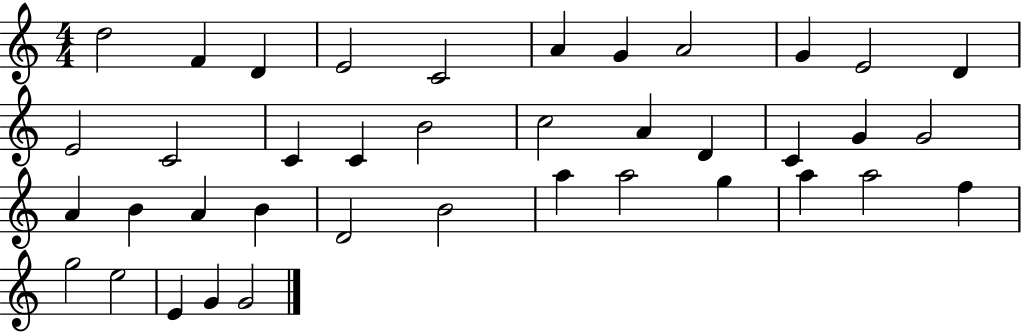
{
  \clef treble
  \numericTimeSignature
  \time 4/4
  \key c \major
  d''2 f'4 d'4 | e'2 c'2 | a'4 g'4 a'2 | g'4 e'2 d'4 | \break e'2 c'2 | c'4 c'4 b'2 | c''2 a'4 d'4 | c'4 g'4 g'2 | \break a'4 b'4 a'4 b'4 | d'2 b'2 | a''4 a''2 g''4 | a''4 a''2 f''4 | \break g''2 e''2 | e'4 g'4 g'2 | \bar "|."
}